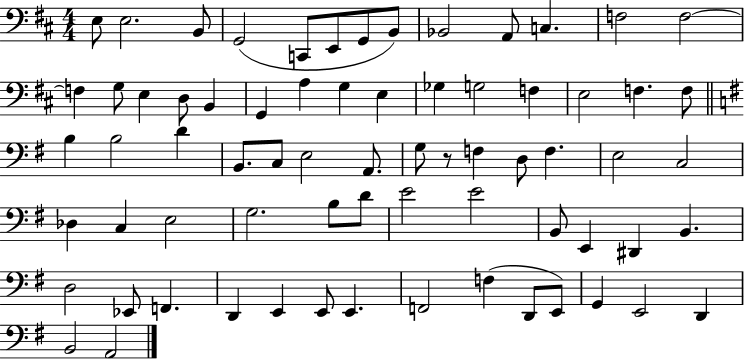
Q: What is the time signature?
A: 4/4